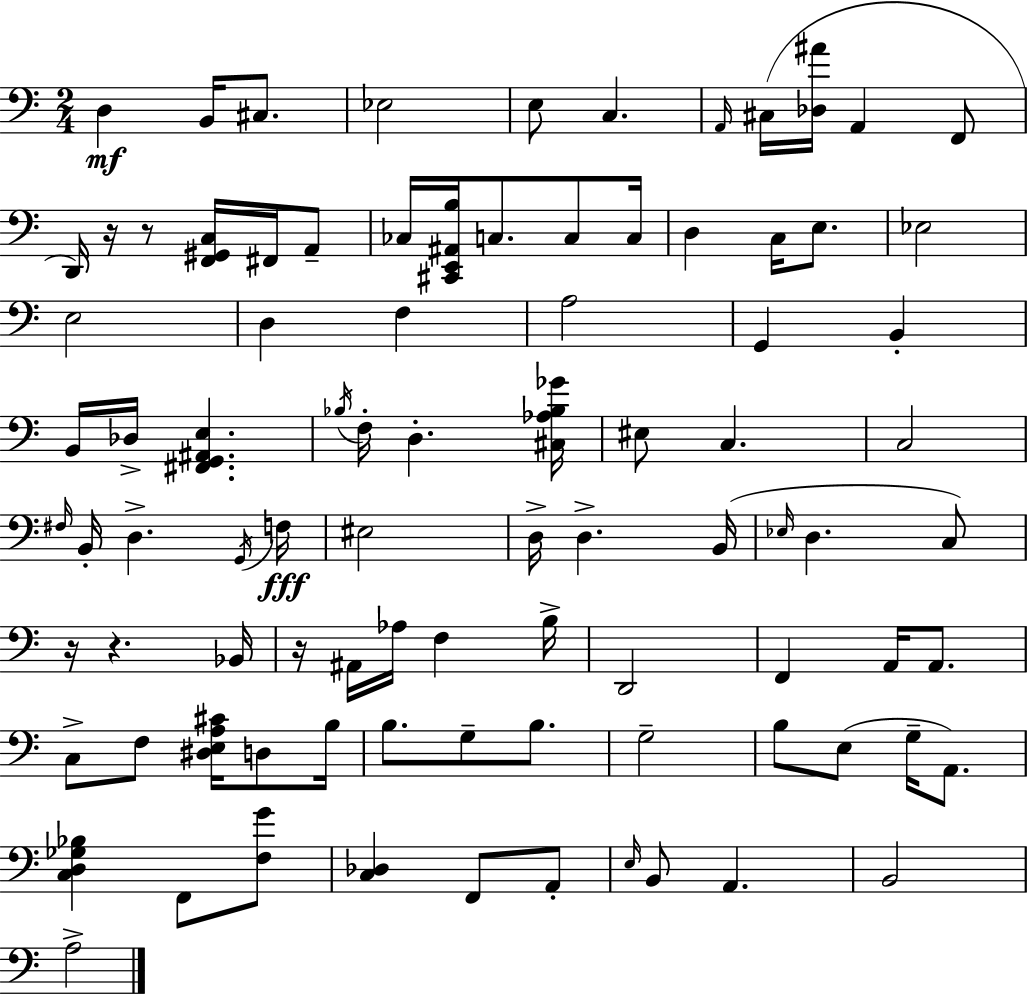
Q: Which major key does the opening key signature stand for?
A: C major